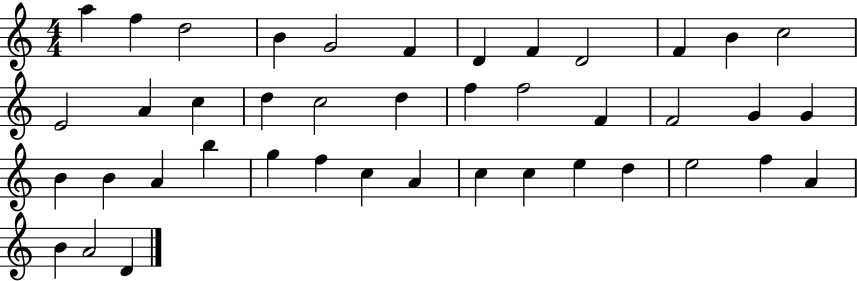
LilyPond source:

{
  \clef treble
  \numericTimeSignature
  \time 4/4
  \key c \major
  a''4 f''4 d''2 | b'4 g'2 f'4 | d'4 f'4 d'2 | f'4 b'4 c''2 | \break e'2 a'4 c''4 | d''4 c''2 d''4 | f''4 f''2 f'4 | f'2 g'4 g'4 | \break b'4 b'4 a'4 b''4 | g''4 f''4 c''4 a'4 | c''4 c''4 e''4 d''4 | e''2 f''4 a'4 | \break b'4 a'2 d'4 | \bar "|."
}